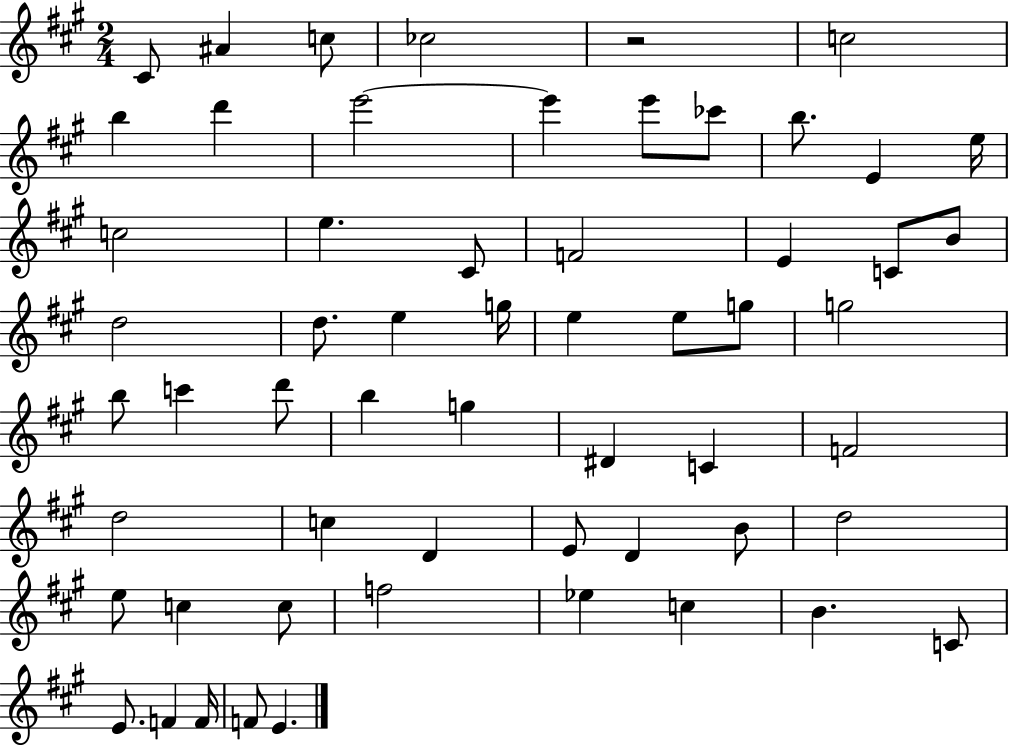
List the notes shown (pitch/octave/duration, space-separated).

C#4/e A#4/q C5/e Cb5/h R/h C5/h B5/q D6/q E6/h E6/q E6/e Cb6/e B5/e. E4/q E5/s C5/h E5/q. C#4/e F4/h E4/q C4/e B4/e D5/h D5/e. E5/q G5/s E5/q E5/e G5/e G5/h B5/e C6/q D6/e B5/q G5/q D#4/q C4/q F4/h D5/h C5/q D4/q E4/e D4/q B4/e D5/h E5/e C5/q C5/e F5/h Eb5/q C5/q B4/q. C4/e E4/e. F4/q F4/s F4/e E4/q.